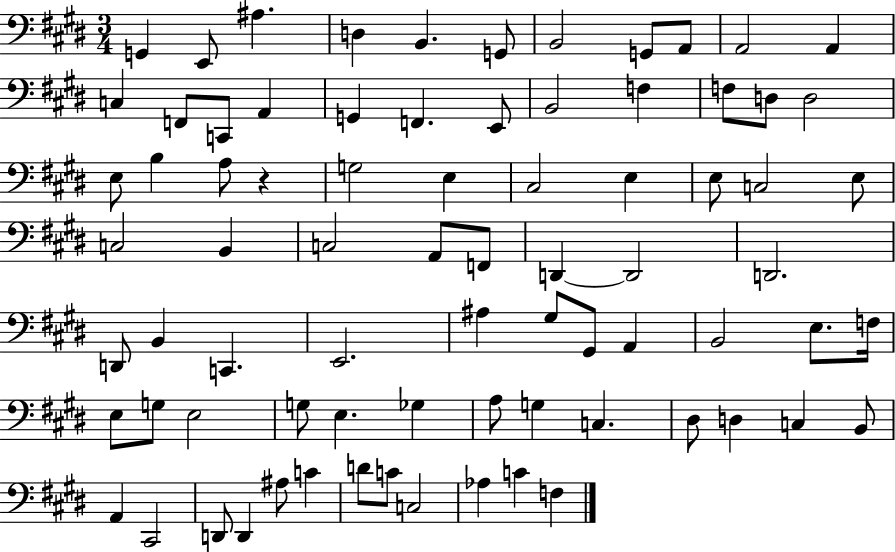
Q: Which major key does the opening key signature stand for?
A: E major